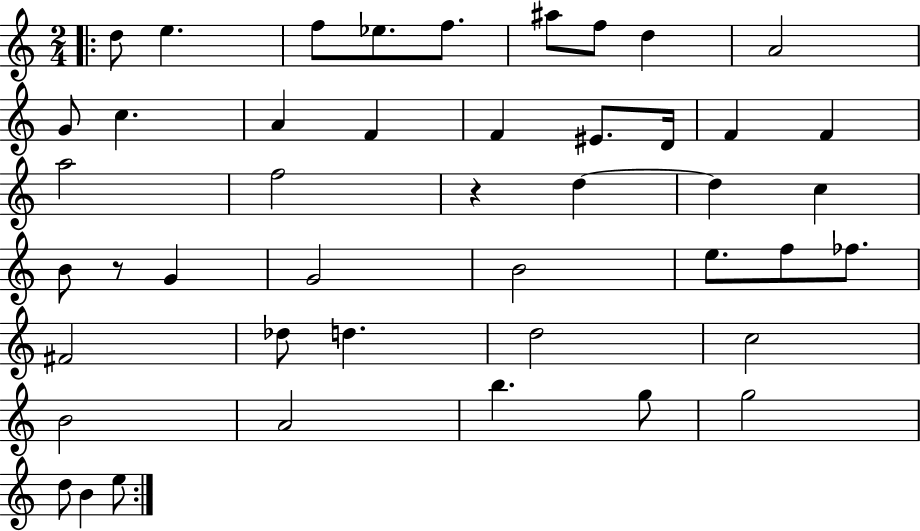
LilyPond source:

{
  \clef treble
  \numericTimeSignature
  \time 2/4
  \key c \major
  \repeat volta 2 { \bar ".|:" d''8 e''4. | f''8 ees''8. f''8. | ais''8 f''8 d''4 | a'2 | \break g'8 c''4. | a'4 f'4 | f'4 eis'8. d'16 | f'4 f'4 | \break a''2 | f''2 | r4 d''4~ | d''4 c''4 | \break b'8 r8 g'4 | g'2 | b'2 | e''8. f''8 fes''8. | \break fis'2 | des''8 d''4. | d''2 | c''2 | \break b'2 | a'2 | b''4. g''8 | g''2 | \break d''8 b'4 e''8 | }
}